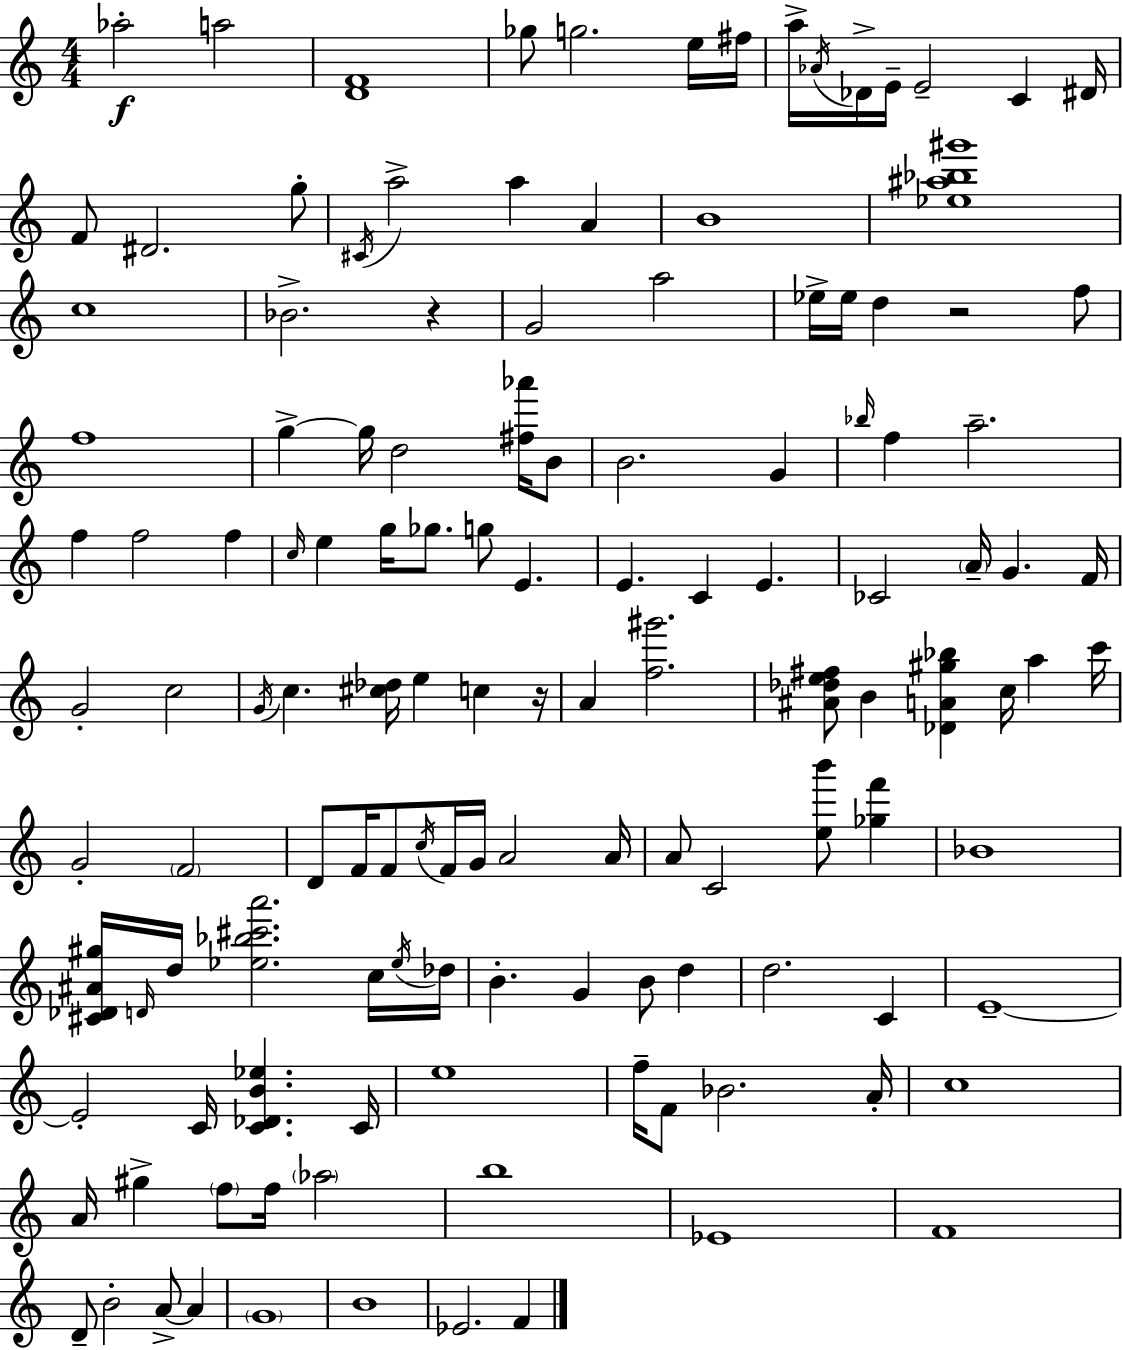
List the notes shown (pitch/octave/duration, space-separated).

Ab5/h A5/h [D4,F4]/w Gb5/e G5/h. E5/s F#5/s A5/s {Ab4/s} Db4/s E4/s E4/h C4/q D#4/s F4/e D#4/h. G5/e {C#4/s} A5/h A5/q A4/q B4/w [Eb5,A#5,Bb5,G#6]/w C5/w Bb4/h. R/q G4/h A5/h Eb5/s Eb5/s D5/q R/h F5/e F5/w G5/q G5/s D5/h [F#5,Ab6]/s B4/e B4/h. G4/q {Bb5/s} F5/q A5/h. F5/q F5/h F5/q {C5/s} E5/q G5/s Gb5/e. G5/e E4/q. E4/q. C4/q E4/q. Cb4/h A4/s G4/q. F4/s G4/h C5/h {G4/s} C5/q. [C#5,Db5]/s E5/q C5/q R/s A4/q [F5,G#6]/h. [A#4,Db5,E5,F#5]/e B4/q [Db4,A4,G#5,Bb5]/q C5/s A5/q C6/s G4/h F4/h D4/e F4/s F4/e {C5/s} F4/s G4/s A4/h A4/s A4/e C4/h [E5,B6]/e [Gb5,F6]/q Bb4/w [C#4,Db4,A#4,G#5]/s {D4/s} D5/s [Eb5,Bb5,C#6,A6]/h. C5/s {Eb5/s} Db5/s B4/q. G4/q B4/e D5/q D5/h. C4/q E4/w E4/h C4/s [C4,Db4,B4,Eb5]/q. C4/s E5/w F5/s F4/e Bb4/h. A4/s C5/w A4/s G#5/q F5/e F5/s Ab5/h B5/w Eb4/w F4/w D4/e B4/h A4/e A4/q G4/w B4/w Eb4/h. F4/q